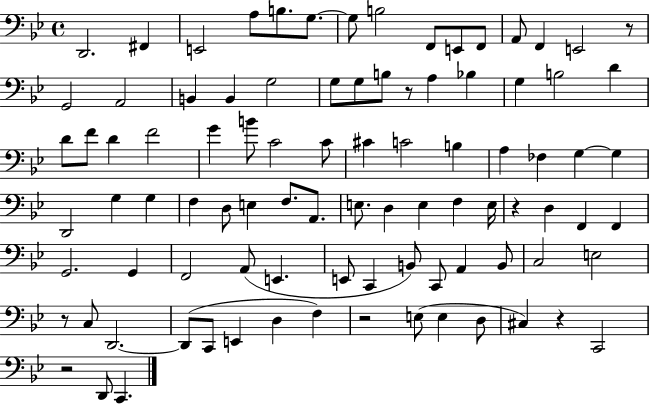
{
  \clef bass
  \time 4/4
  \defaultTimeSignature
  \key bes \major
  d,2. fis,4 | e,2 a8 b8. g8.~ | g8 b2 f,8 e,8 f,8 | a,8 f,4 e,2 r8 | \break g,2 a,2 | b,4 b,4 g2 | g8 g8 b8 r8 a4 bes4 | g4 b2 d'4 | \break d'8 f'8 d'4 f'2 | g'4 b'8 c'2 c'8 | cis'4 c'2 b4 | a4 fes4 g4~ g4 | \break d,2 g4 g4 | f4 d8 e4 f8. a,8. | e8. d4 e4 f4 e16 | r4 d4 f,4 f,4 | \break g,2. g,4 | f,2 a,8( e,4. | e,8 c,4 b,8) c,8 a,4 b,8 | c2 e2 | \break r8 c8 d,2.~ | d,8( c,8 e,4 d4 f4) | r2 e8( e4 d8 | cis4) r4 c,2 | \break r2 d,8 c,4. | \bar "|."
}